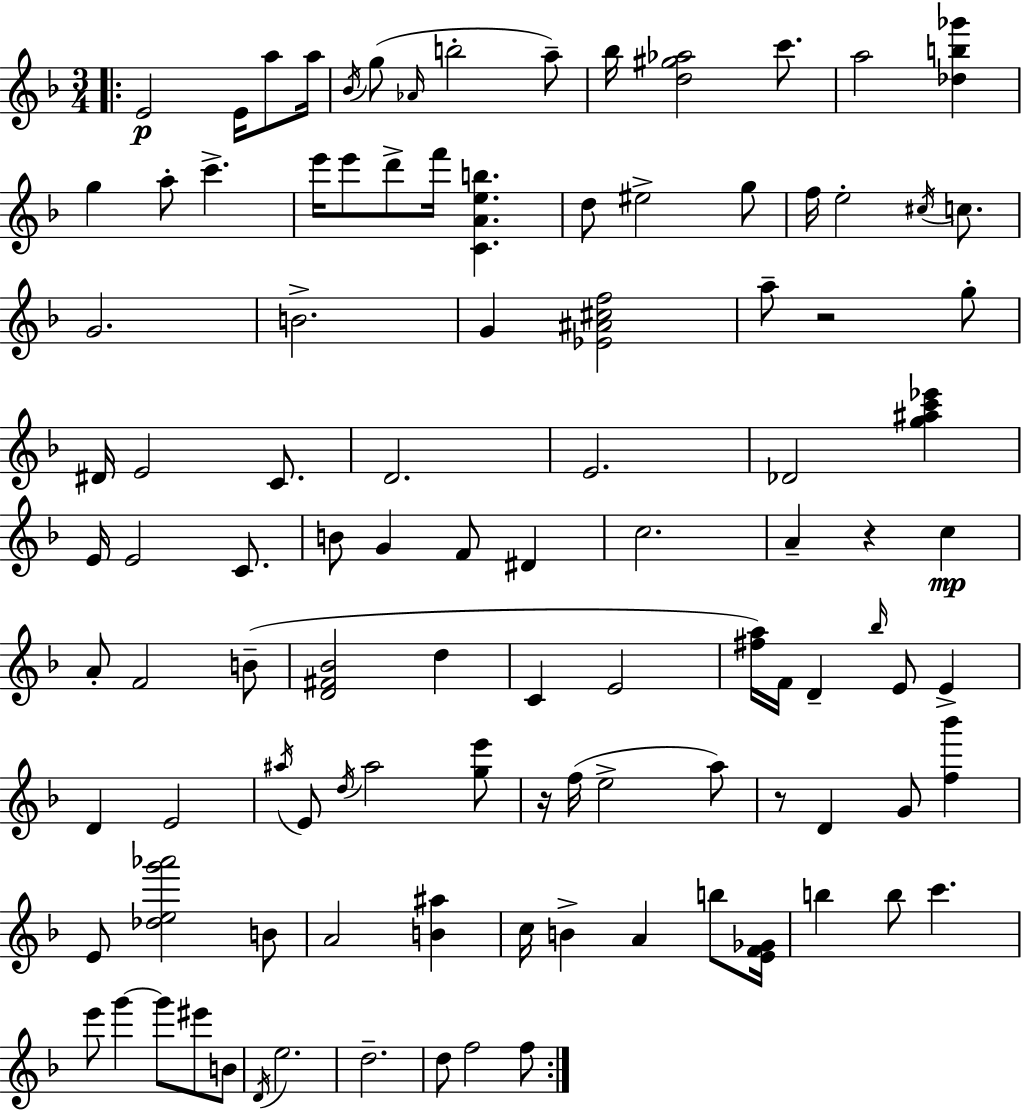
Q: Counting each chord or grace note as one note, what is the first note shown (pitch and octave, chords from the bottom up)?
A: E4